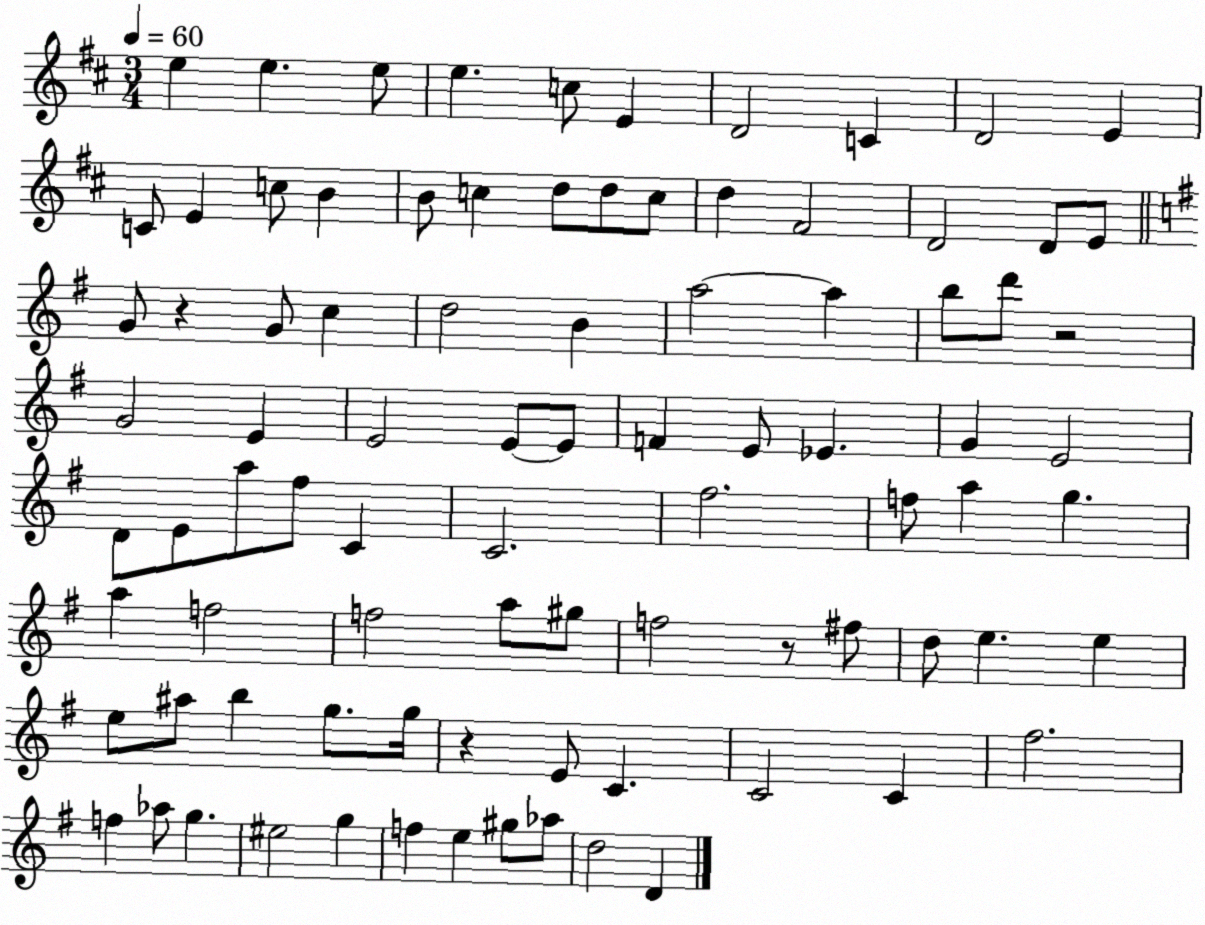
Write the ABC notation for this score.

X:1
T:
M:3/4
L:1/8
Q:1/4=60
K:D
e2 e3 e | e3 =c E2 | D4 =C2 | D4 E2 |
=C E2 =c B2 | B =c2 d d =c | d2 F4 | D4 D E ||
K:G
G z2 G c2 | d4 B2 | a4- a2 | b d' z4 |
G4 E2 | E4 E- E | =F2 E _E3 | G2 E4 |
D E a f C2 | C6 | f6 | =f a2 g3 |
a2 =f4 | =f4 a ^g | =f4 z ^f | d e3 e2 |
e ^a b2 g3/2 g/2 | z2 E C3 | C4 C2 | f6 |
=f2 _a g3 | ^e4 g2 | =f2 e2 ^g _a | d4 D2 |]